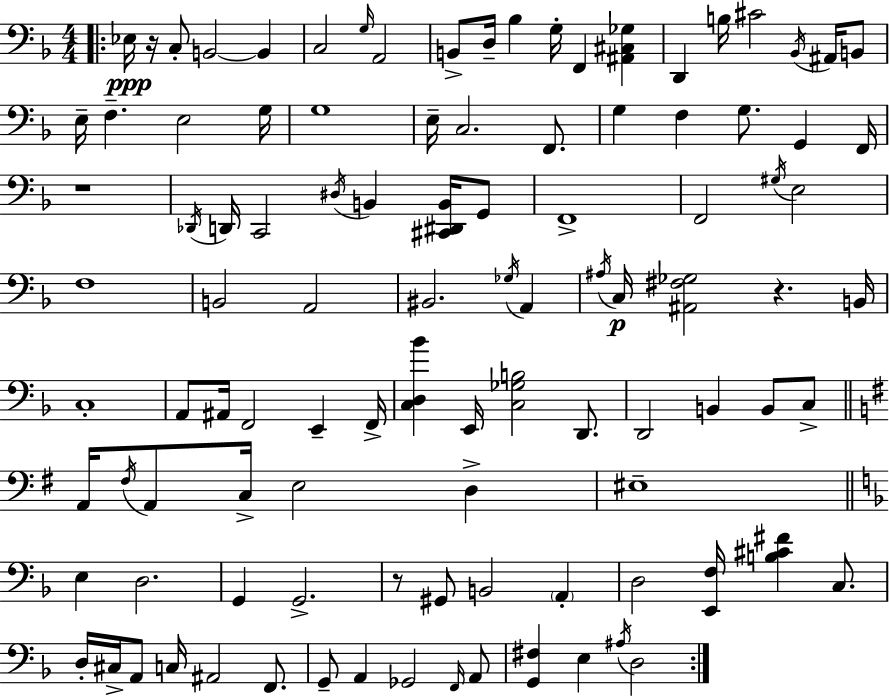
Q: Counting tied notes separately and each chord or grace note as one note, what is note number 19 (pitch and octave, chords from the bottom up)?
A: B2